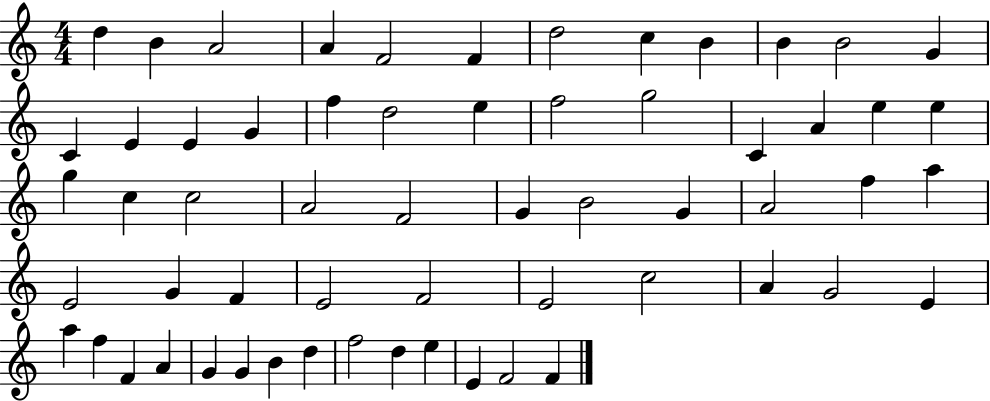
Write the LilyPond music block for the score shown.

{
  \clef treble
  \numericTimeSignature
  \time 4/4
  \key c \major
  d''4 b'4 a'2 | a'4 f'2 f'4 | d''2 c''4 b'4 | b'4 b'2 g'4 | \break c'4 e'4 e'4 g'4 | f''4 d''2 e''4 | f''2 g''2 | c'4 a'4 e''4 e''4 | \break g''4 c''4 c''2 | a'2 f'2 | g'4 b'2 g'4 | a'2 f''4 a''4 | \break e'2 g'4 f'4 | e'2 f'2 | e'2 c''2 | a'4 g'2 e'4 | \break a''4 f''4 f'4 a'4 | g'4 g'4 b'4 d''4 | f''2 d''4 e''4 | e'4 f'2 f'4 | \break \bar "|."
}